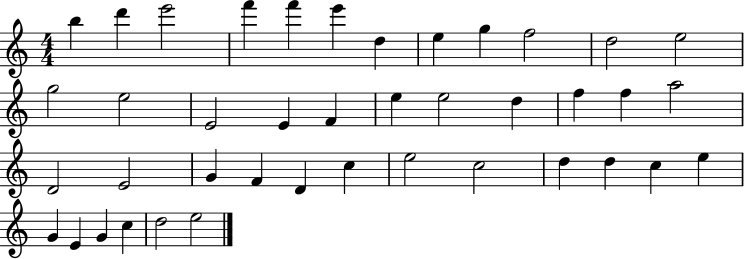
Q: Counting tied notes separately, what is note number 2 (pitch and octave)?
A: D6